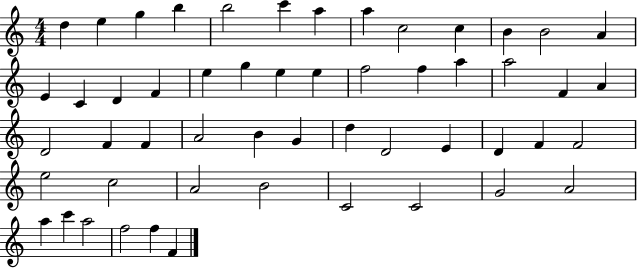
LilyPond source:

{
  \clef treble
  \numericTimeSignature
  \time 4/4
  \key c \major
  d''4 e''4 g''4 b''4 | b''2 c'''4 a''4 | a''4 c''2 c''4 | b'4 b'2 a'4 | \break e'4 c'4 d'4 f'4 | e''4 g''4 e''4 e''4 | f''2 f''4 a''4 | a''2 f'4 a'4 | \break d'2 f'4 f'4 | a'2 b'4 g'4 | d''4 d'2 e'4 | d'4 f'4 f'2 | \break e''2 c''2 | a'2 b'2 | c'2 c'2 | g'2 a'2 | \break a''4 c'''4 a''2 | f''2 f''4 f'4 | \bar "|."
}